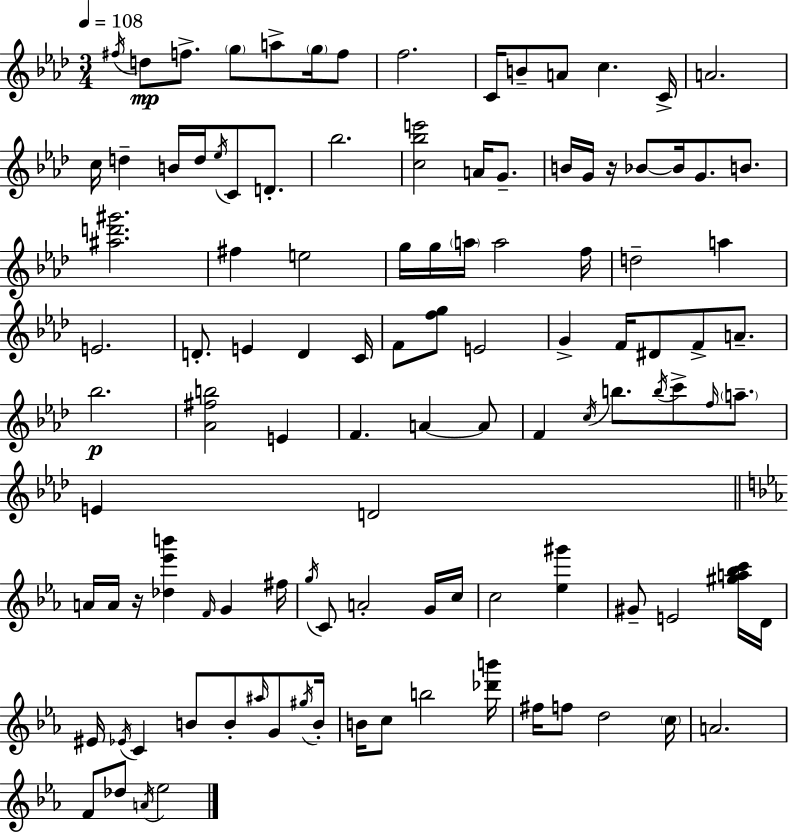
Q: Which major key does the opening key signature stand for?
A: Ab major